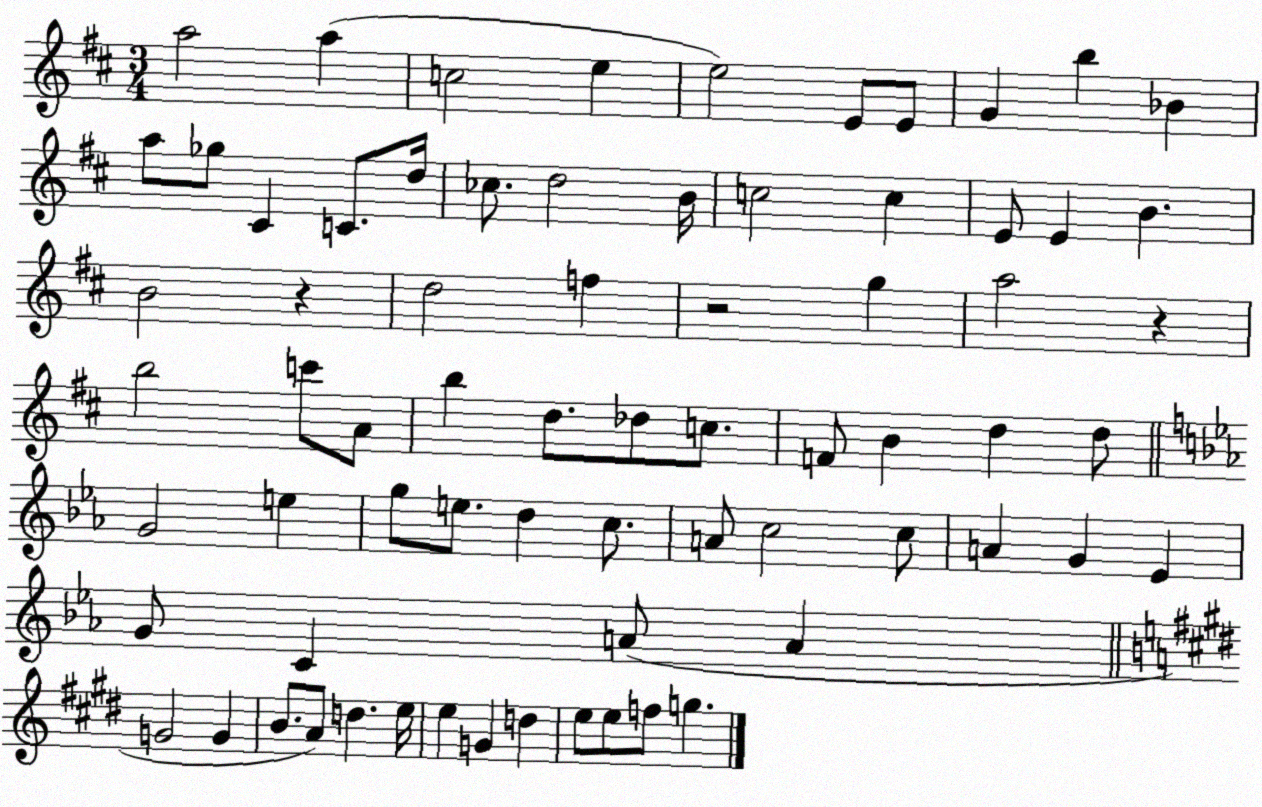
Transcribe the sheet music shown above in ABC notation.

X:1
T:
M:3/4
L:1/8
K:D
a4 (a2 | =c4 e2 | e4) E E | G2 b2 _B2 |
a _g C2 =C3/2 d/2 | _c3/2 d4 B/2 | =c4 =c2 | E E2 B3 |
B4 z2 | d4 =f2 | z4 g2 | a4 z2 |
b4 =c' A | b2 d3/2 _d =c3/2 | =F B2 d2 d ||
K:Cm
G4 =e2 | g =e3/2 d2 c3/2 | =A c4 c | =A2 G2 E2 |
G C2 (=A =A2 ||
K:E
=G4 =G2 | B3/2 A) =d3 e/2 | e2 =G2 =d2 | e e =f =g3 |]